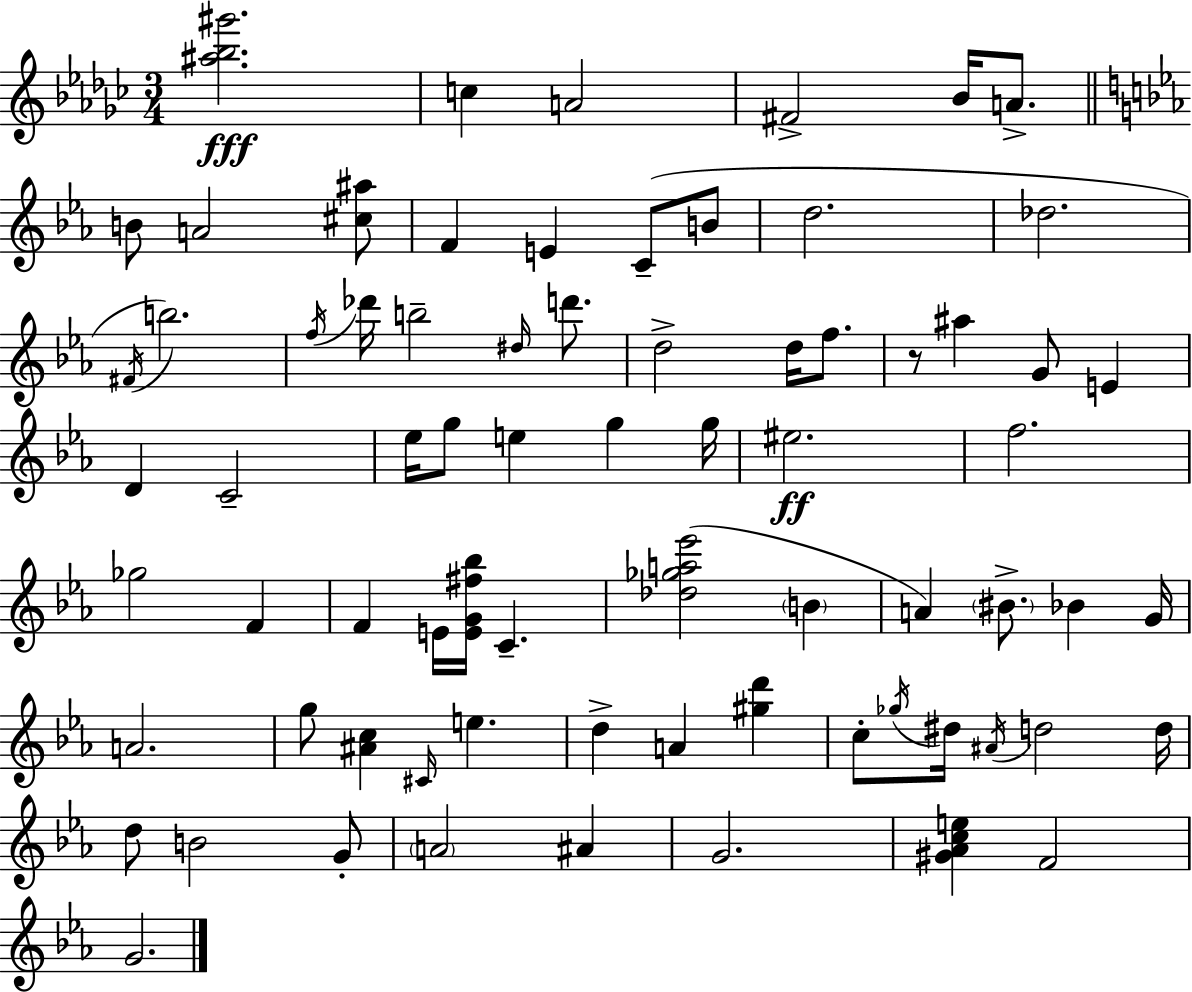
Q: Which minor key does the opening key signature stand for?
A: Eb minor